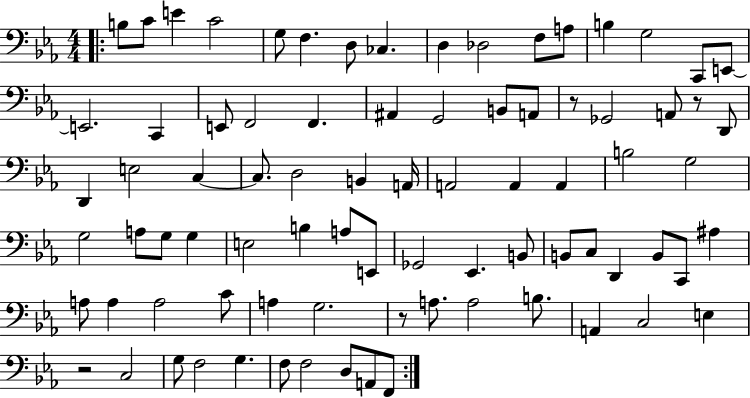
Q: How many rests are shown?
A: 4